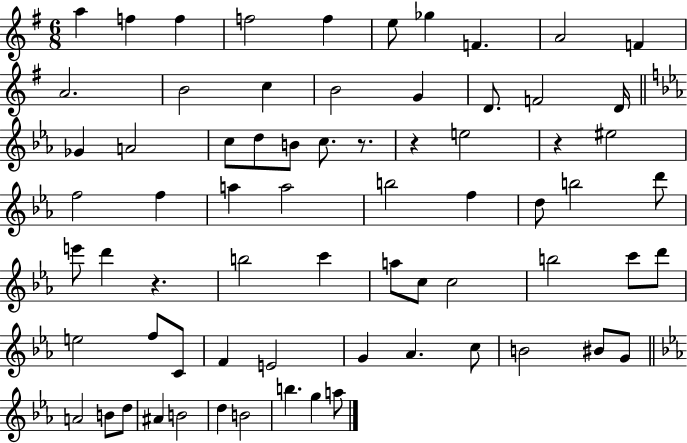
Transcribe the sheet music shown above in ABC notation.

X:1
T:
M:6/8
L:1/8
K:G
a2 =f2 =f2 | =f4 =f2 | e _g2 =F3 | A4 =F2 |
A6 | B4 c2 | B4 G2 | D3/2 =F4 D/2 ||
K:Cm
_G2 =A4 | c d =B c3/2 z3/2 | z2 =e4 | z2 ^e4 |
f4 f2 | =a2 =a4 | =b4 f2 | d =b4 d' |
=e' d'2 z3 | =b4 c'2 | =a c c4 | =b4 c' d' |
=e4 f C | F2 =E4 | G2 A3 c | =B4 ^B G ||
K:Cm
=A4 =B d | ^A2 =B4 | d2 =B4 | =b3 g2 =a |]